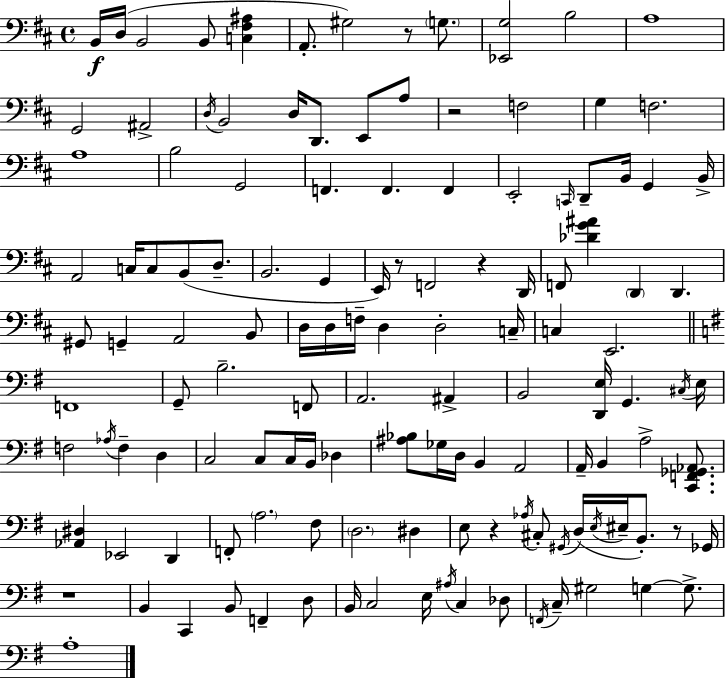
B2/s D3/s B2/h B2/e [C3,F#3,A#3]/q A2/e. G#3/h R/e G3/e. [Eb2,G3]/h B3/h A3/w G2/h A#2/h {D3/s} B2/h D3/s D2/e. E2/e A3/e R/h F3/h G3/q F3/h. A3/w B3/h G2/h F2/q. F2/q. F2/q E2/h {C2/s} D2/e B2/s G2/q B2/s A2/h C3/s C3/e B2/e D3/e. B2/h. G2/q E2/s R/e F2/h R/q D2/s F2/e [Db4,G4,A#4]/q D2/q D2/q. G#2/e G2/q A2/h B2/e D3/s D3/s F3/s D3/q D3/h C3/s C3/q E2/h. F2/w G2/e B3/h. F2/e A2/h. A#2/q B2/h [D2,E3]/s G2/q. {C#3/s} E3/s F3/h {Ab3/s} F3/q D3/q C3/h C3/e C3/s B2/s Db3/q [A#3,Bb3]/e Gb3/s D3/s B2/q A2/h A2/s B2/q A3/h [C2,F2,Gb2,Ab2]/e. [Ab2,D#3]/q Eb2/h D2/q F2/e A3/h. F#3/e D3/h. D#3/q E3/e R/q {Ab3/s} C#3/e {G#2/s} D3/s {E3/s} E#3/s B2/e. R/e Gb2/s R/w B2/q C2/q B2/e F2/q D3/e B2/s C3/h E3/s {A#3/s} C3/q Db3/e {F2/s} C3/s G#3/h G3/q G3/e. A3/w